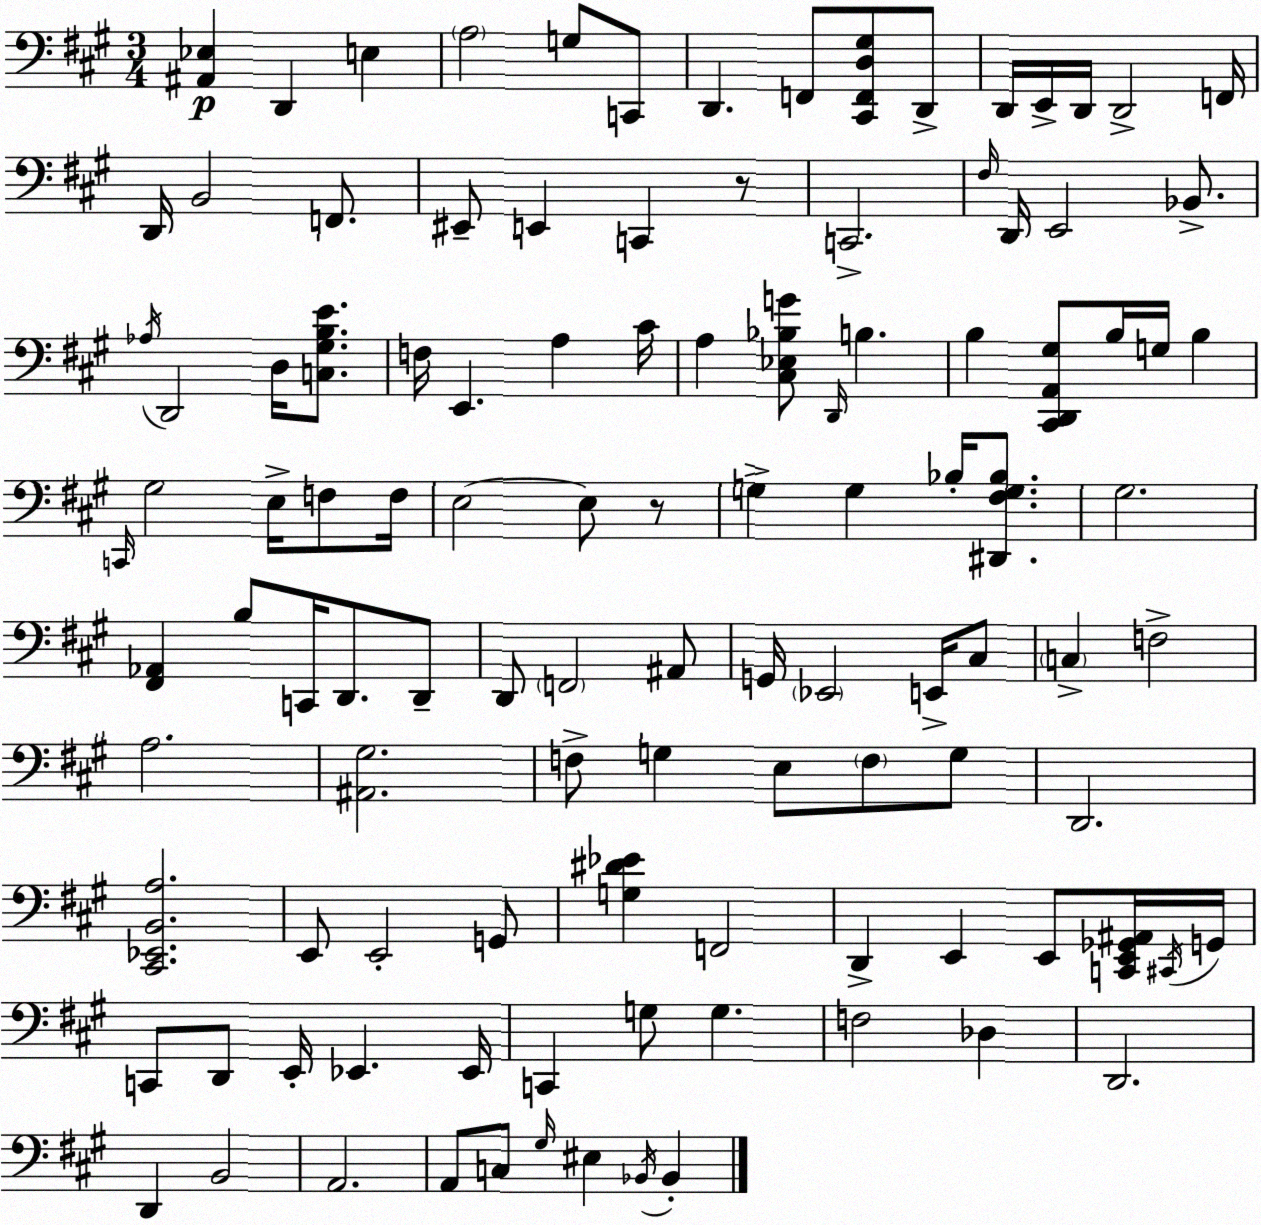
X:1
T:
M:3/4
L:1/8
K:A clef=bass
!p![^A,,_E,]2 D,,2 =E,2 | A,4 =G, =C,, | D,,3 =F,, [C,,=F,,D,G,] !accent!D,, | D,,/2 !accent!E,,/2 D,,/2 !accent!D,,4 =F,,/2 |
D,,/2 B,,4 =F,,3/2 | !tenuto!^E,, =E,,2 =C,,2 z | !accent!=C,,6 | {F,/2} D,,/2 E,,4 !accent!_B,,3/2 |
{/_A,/2} D,,4 D,/2 [=C,G,B,E]3/2 | =F,/2 E,,3 A,2 C/2 | A,2 [C,_E,_B,=G] {D,,/2} =B,3 | B,2 [C,,D,,A,,G,] B,/2 =G,/2 B,2 |
{=C,,/2} G,4 !accent!E,/2 =F, =F,/2 | E,4- E, z | !accent!=G,2 =G,2 ._B,/2 [^D,,F,=G,_B,]3/2 | G,6 |
[F,,_A,,]2 B, =C,,/2 D,,3/2 !tenuto!D,, | D,, =F,,4 ^A,, | =G,,/2 _E,,4 !accent!=E,,/2 C, | !accent!=C,2 !accent!=F,4 |
A,6 | [^A,,G,]6 | !accent!=F, =G,2 E, =F, =G, | D,,6 |
[C,,_E,,B,,A,]6 | E,, .E,,4 =G,, | [=G,^D_E]2 =F,,4 | !accent!D,,2 E,,2 E,, [=C,,E,,_G,,^A,,]/2 {/^C,,/2} =G,,/2 |
=C,, D,, .E,,/2 _E,,3 _E,,/2 | =C,,2 =G, =G,3 | =F,4 _D,2 | D,,6 |
D,,2 B,,4 | A,,6 | A,, =C, {G,/2} ^E,2 {/_B,,/2} ._B,,2 |]